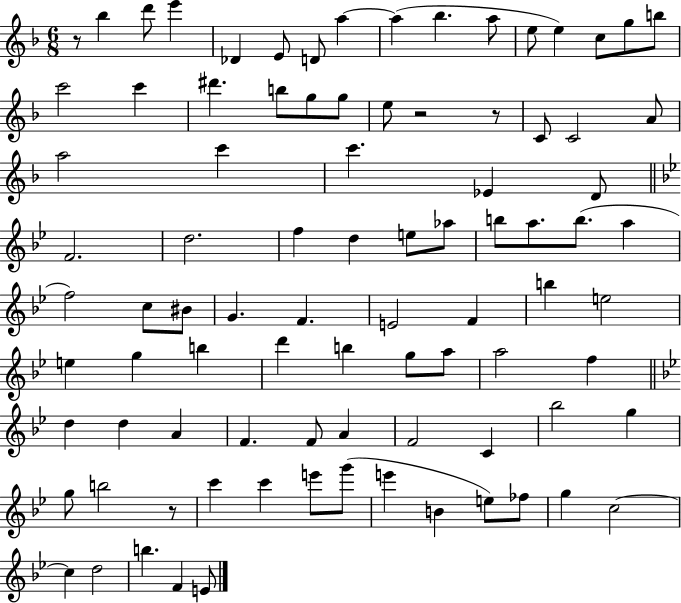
X:1
T:
M:6/8
L:1/8
K:F
z b2 d' e'2 | _D2 E =D a2- | (a2 b3 a | e e2) c g =b |
c'4 c'2 | ^d'3 =b g g | e z4 z | C C4 A |
a4 c'2 | c'3 _E2 D ||
K:Bb
F6 | d6 | f2 d2 =e _a | =b a3/2 (=b3/2 a2 |
f4) c ^B | G3 F3 | =E4 F2 | =b2 =e4 |
=e2 g2 =b2 | d'2 =b2 g a | a4 f2 ||
K:Gm
d2 d2 A2 | F3 F A2 | F4 C2 | b4 g2 |
g =b4 z | c'2 c'2 =e' (g' | =e'2 =B2 =e) _f | g2 c4- |
c2 d4 | =b3 F2 =E |]